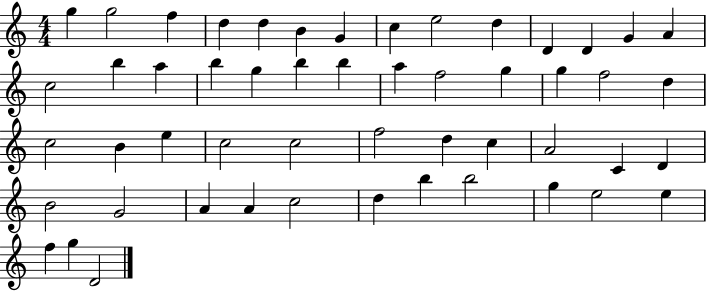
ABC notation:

X:1
T:
M:4/4
L:1/8
K:C
g2 g4 f2 | d2 d2 B2 G2 | c2 e4 d2 | D2 D2 G2 A2 |
c4 b2 a2 | b2 g2 b2 b2 | a2 f4 g2 | g2 f4 d2 |
c4 B2 e2 | c4 c4 | f4 d2 c2 | A4 C2 D2 |
B4 G4 | A2 A2 c4 | d2 b2 b4 | g2 e4 e2 |
f2 g2 D4 |]